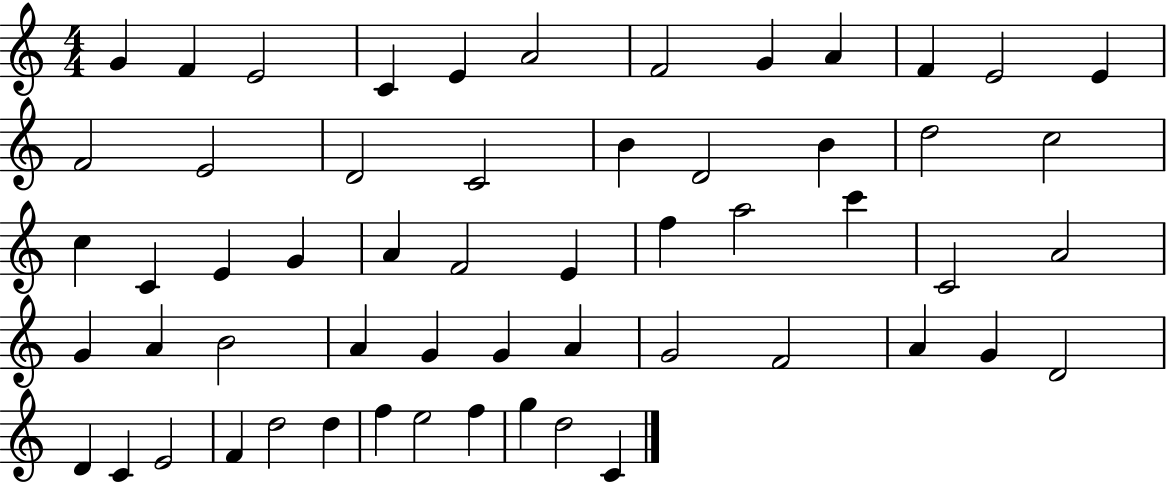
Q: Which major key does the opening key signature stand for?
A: C major